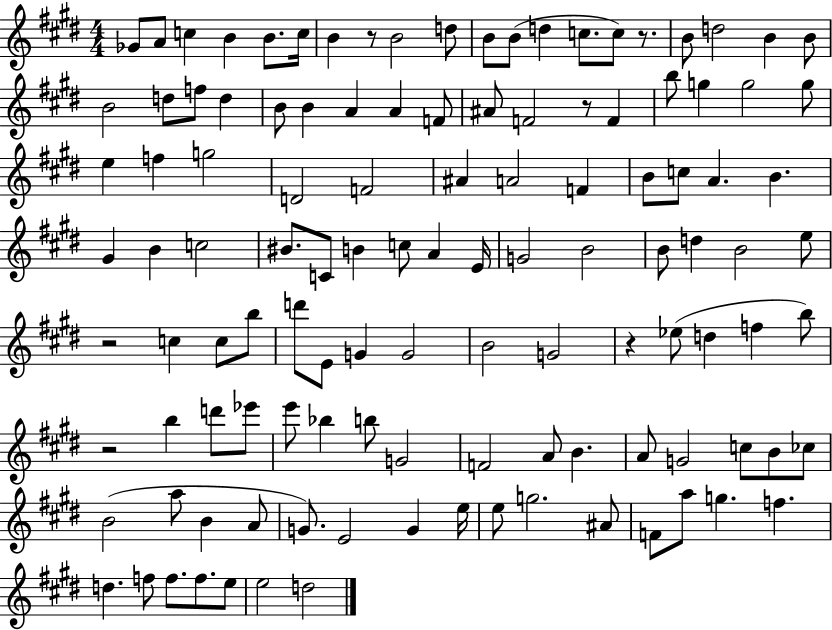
{
  \clef treble
  \numericTimeSignature
  \time 4/4
  \key e \major
  ges'8 a'8 c''4 b'4 b'8. c''16 | b'4 r8 b'2 d''8 | b'8 b'8( d''4 c''8. c''8) r8. | b'8 d''2 b'4 b'8 | \break b'2 d''8 f''8 d''4 | b'8 b'4 a'4 a'4 f'8 | ais'8 f'2 r8 f'4 | b''8 g''4 g''2 g''8 | \break e''4 f''4 g''2 | d'2 f'2 | ais'4 a'2 f'4 | b'8 c''8 a'4. b'4. | \break gis'4 b'4 c''2 | bis'8. c'8 b'4 c''8 a'4 e'16 | g'2 b'2 | b'8 d''4 b'2 e''8 | \break r2 c''4 c''8 b''8 | d'''8 e'8 g'4 g'2 | b'2 g'2 | r4 ees''8( d''4 f''4 b''8) | \break r2 b''4 d'''8 ees'''8 | e'''8 bes''4 b''8 g'2 | f'2 a'8 b'4. | a'8 g'2 c''8 b'8 ces''8 | \break b'2( a''8 b'4 a'8 | g'8.) e'2 g'4 e''16 | e''8 g''2. ais'8 | f'8 a''8 g''4. f''4. | \break d''4. f''8 f''8. f''8. e''8 | e''2 d''2 | \bar "|."
}